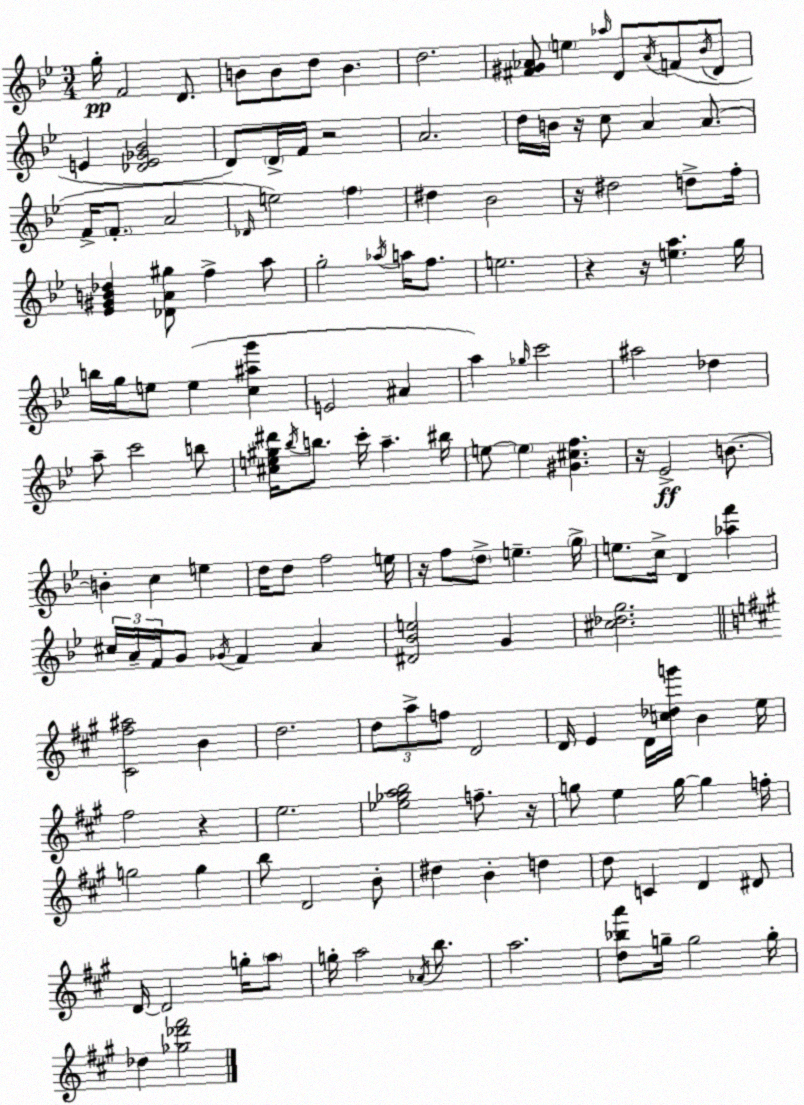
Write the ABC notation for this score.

X:1
T:
M:3/4
L:1/8
K:Bb
!pp!.g/2 F4 D3/2 | =B =B d =B3 | d6 | [^F^G_A] =e2 {_a/2} D {/_A/2} (=F {/B/2} D |
=E2 [_D=E_GB]4 | D) !accent!D/2 F/2 z4 | A6 | d/2 =B/2 z/2 c A2 (A3/2 |
!accent!F/2 .F3/2 A4 | {_D/2} =e4) f2 | ^d2 B4 | z/2 ^d4 !accent!=d .f/2 |
[E^G=B_d]2 [_DA^g] !accent!f2 a | .g4 {/_a/2} =a/2 f3/2 | =e6 | z2 z/2 [=ea]3 g/2 |
=b/2 g/2 =e (=e2 [c^ag']2 | =E4 ^A2 | a2) {_g/2} c'4 | ^a4 _d2 |
!tenuto!a c'4 =b | [^c=e^g^d']/2 {/b/2} =b3/2 .=c'/2 !tenuto!a3 ^b/2 | =e- =e2 [^G^cf]3 | z/2 !ff!!accent!E4 =B3/2- |
.=B2 c2 =e2 | d/2 d f4 =e/2 | z/2 f !accent!d !tenuto!=e3 !accent!g/2 | =e3/2 !accent!c/2 D2 [_af']2 |
(3^c/2 !tenuto!A/2 F/2 G {/_G/2} F2 A2 | [^DB=e]4 G2 | [^c_dg]6 ||
K:A
[Cf^a]4 B2 | d6 | (3d !accent!a =f D4 | D/2 E2 D/2 [=c_d=g']/2 B2 e/2 |
f4 z2 | e6 | [_e_gab]4 !tenuto!=f3/2 z/2 | =g e2 =g/2- =g2 .=f/2 |
=g4 =g2 | b D4 .B | ^d2 .B2 =d2 | d =C2 D2 ^D |
D/2- D4 .=g/2 a | .=g/2 a4 {/_A/2} b3/2 | a6 | [d_ba'] !tenuto!=g/2 =g4 .=g/2 |
_d2 [_g_d'f']4 |]